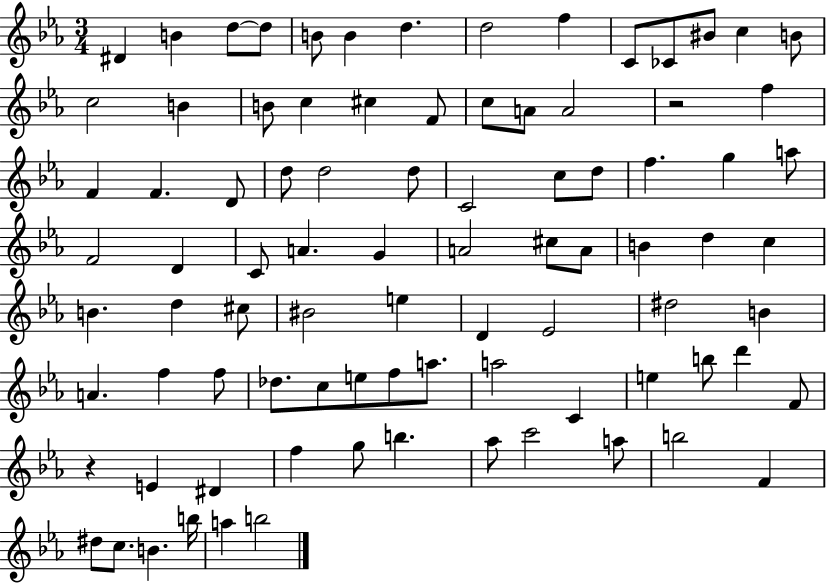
X:1
T:
M:3/4
L:1/8
K:Eb
^D2 =B2 =d- =d | =B =B2 d3 | d4 f2 | C _C ^B =c2 =B |
c4 =B2 | =B c2 ^c2 F | c =A =A4 | z4 f2 |
F2 F3 D | d d4 d | C4 c d | f3 g2 =a |
F4 D2 | C =A3 G2 | =A4 ^c =A | =B2 d2 c2 |
=B3 d2 ^c | ^B4 =e2 | D2 E4 | ^d4 =B2 |
=A3 f2 f | _d3/2 c =e f =a3/2 | =a4 C2 | =e2 =b d'2 F |
z2 =E2 ^D2 | f2 g =b3 | a c'4 =a | =b4 F2 |
^d c3/2 =B3 =b/2 | =a2 =b4 |]